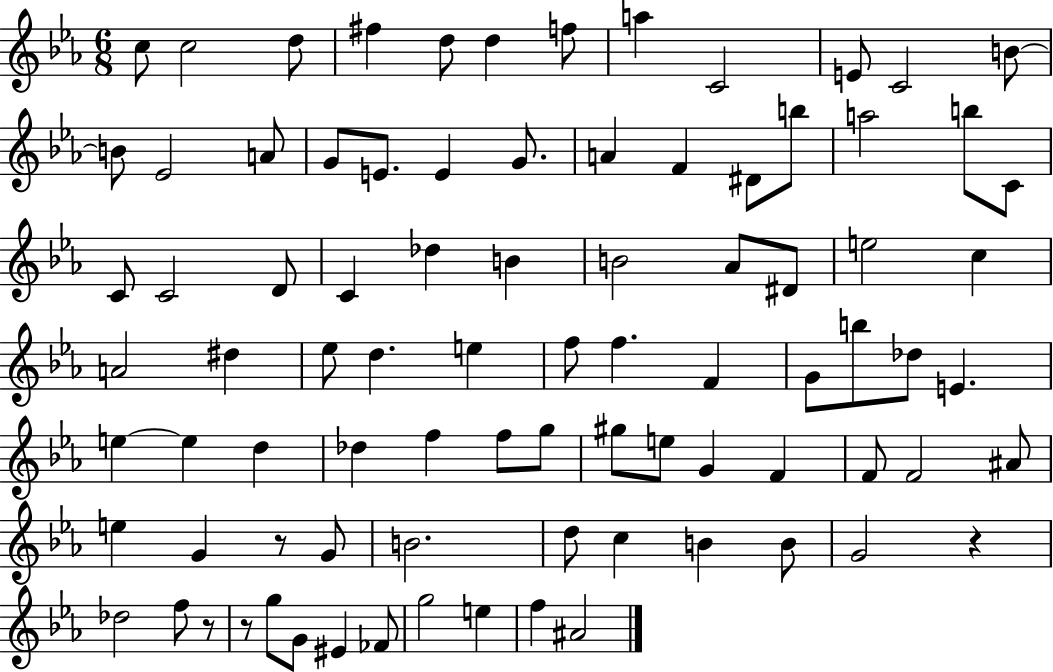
{
  \clef treble
  \numericTimeSignature
  \time 6/8
  \key ees \major
  c''8 c''2 d''8 | fis''4 d''8 d''4 f''8 | a''4 c'2 | e'8 c'2 b'8~ | \break b'8 ees'2 a'8 | g'8 e'8. e'4 g'8. | a'4 f'4 dis'8 b''8 | a''2 b''8 c'8 | \break c'8 c'2 d'8 | c'4 des''4 b'4 | b'2 aes'8 dis'8 | e''2 c''4 | \break a'2 dis''4 | ees''8 d''4. e''4 | f''8 f''4. f'4 | g'8 b''8 des''8 e'4. | \break e''4~ e''4 d''4 | des''4 f''4 f''8 g''8 | gis''8 e''8 g'4 f'4 | f'8 f'2 ais'8 | \break e''4 g'4 r8 g'8 | b'2. | d''8 c''4 b'4 b'8 | g'2 r4 | \break des''2 f''8 r8 | r8 g''8 g'8 eis'4 fes'8 | g''2 e''4 | f''4 ais'2 | \break \bar "|."
}